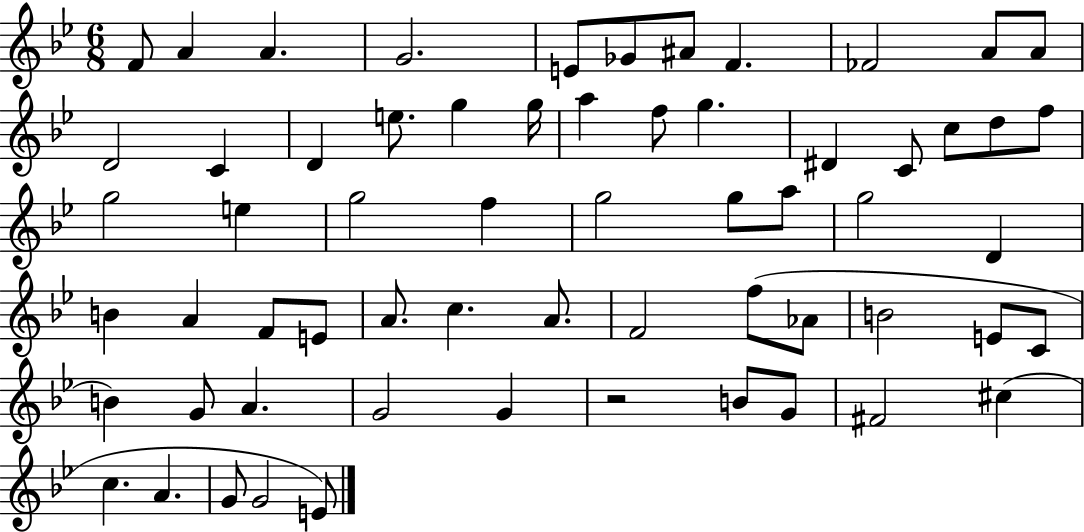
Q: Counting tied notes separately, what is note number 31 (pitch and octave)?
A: G5